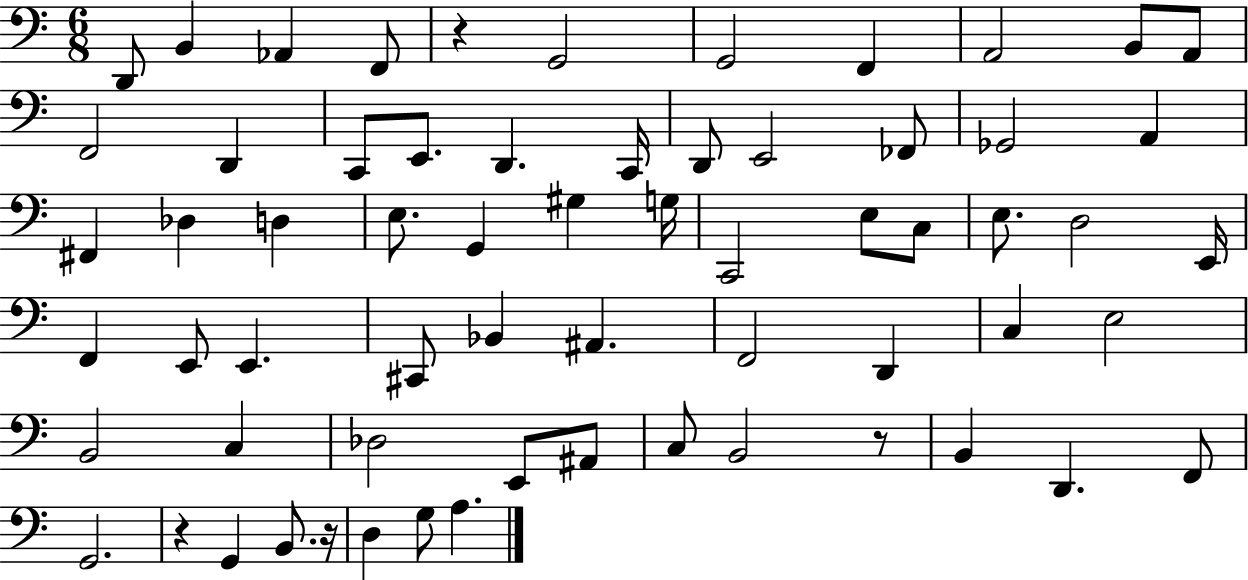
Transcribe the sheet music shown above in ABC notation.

X:1
T:
M:6/8
L:1/8
K:C clef=bass
D,, B,,2 _A,,2 F,, | z2 G,,4 | G,,4 F,,2 | A,,4 B,, A,, |
F,,4 D,,2 | C,, E,,3/2 D,,3 C,,/2 | D,, E,,4 _F,, | _G,,4 A,,2 |
^F,,2 _D,2 =D,2 | E,3/2 G,,2 ^G,2 =G,/2 | C,,4 E, C, | E,3/2 D,4 E,,/2 |
F,,2 E,, E,,3 | ^C,, _B,,2 ^A,,3 | F,,4 D,,2 | C,2 E,4 |
B,,4 C,2 | _D,4 E,, ^A,, | C, B,,4 z | B,,2 D,,3 F,, |
G,,6 | z2 G,,2 B,,3/2 z/2 | D,2 G, A,3 |]